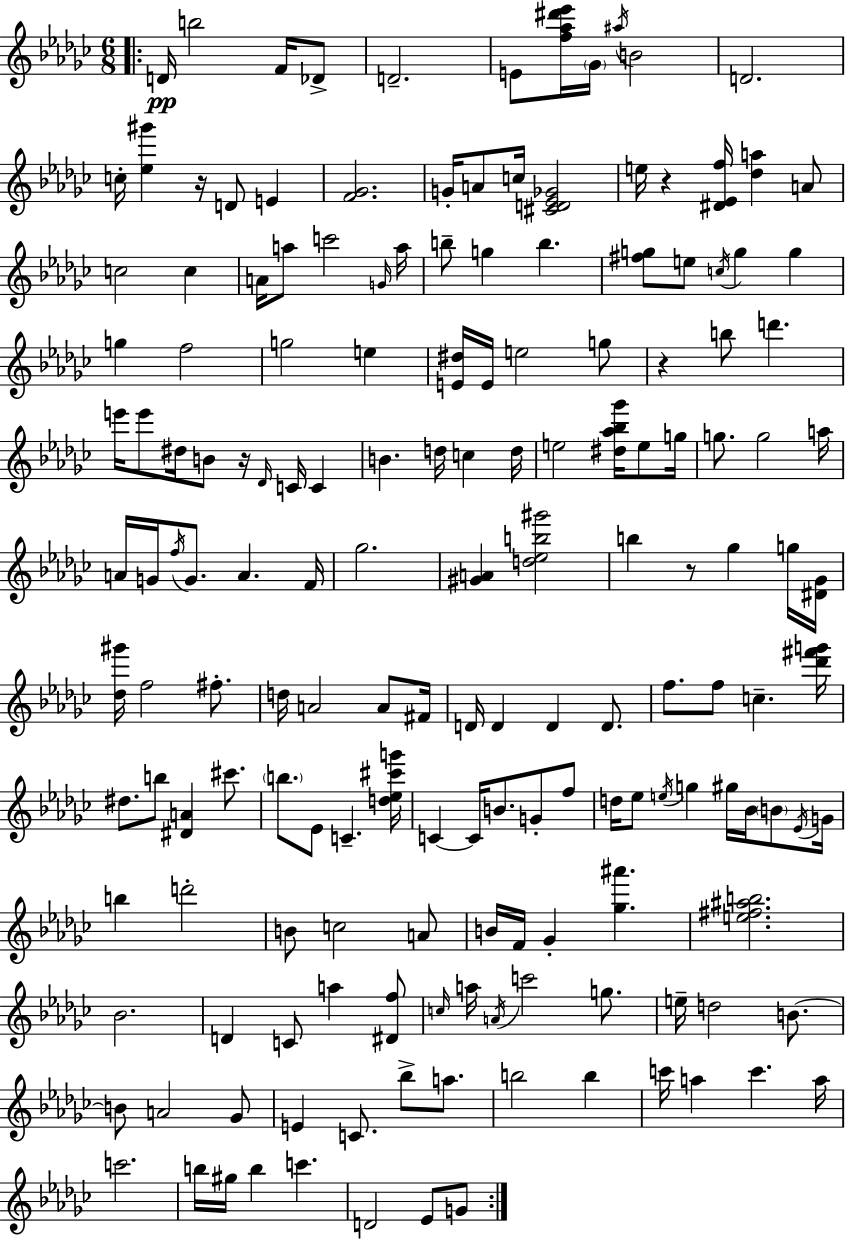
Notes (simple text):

D4/s B5/h F4/s Db4/e D4/h. E4/e [F5,Ab5,D#6,Eb6]/s Gb4/s {A#5/s} B4/h D4/h. C5/s [Eb5,G#6]/q R/s D4/e E4/q [F4,Gb4]/h. G4/s A4/e C5/s [C#4,D4,Eb4,Gb4]/h E5/s R/q [D#4,Eb4,F5]/s [Db5,A5]/q A4/e C5/h C5/q A4/s A5/e C6/h {G4/s} A5/s B5/e G5/q B5/q. [F#5,G5]/e E5/e {C5/s} G5/q G5/q G5/q F5/h G5/h E5/q [E4,D#5]/s E4/s E5/h G5/e R/q B5/e D6/q. E6/s E6/e D#5/s B4/e R/s {Db4/s} C4/s C4/q B4/q. D5/s C5/q D5/s E5/h [D#5,Ab5,Bb5,Gb6]/s E5/e G5/s G5/e. G5/h A5/s A4/s G4/s {F5/s} G4/e. A4/q. F4/s Gb5/h. [G#4,A4]/q [D5,Eb5,B5,G#6]/h B5/q R/e Gb5/q G5/s [D#4,Gb4]/s [Db5,G#6]/s F5/h F#5/e. D5/s A4/h A4/e F#4/s D4/s D4/q D4/q D4/e. F5/e. F5/e C5/q. [Db6,F#6,G6]/s D#5/e. B5/e [D#4,A4]/q C#6/e. B5/e. Eb4/e C4/q. [D5,Eb5,C#6,G6]/s C4/q C4/s B4/e. G4/e F5/e D5/s Eb5/e {E5/s} G5/q G#5/s Bb4/s B4/e {Eb4/s} G4/s B5/q D6/h B4/e C5/h A4/e B4/s F4/s Gb4/q [Gb5,A#6]/q. [E5,F#5,A#5,B5]/h. Bb4/h. D4/q C4/e A5/q [D#4,F5]/e {C5/s} A5/s {A4/s} C6/h G5/e. E5/s D5/h B4/e. B4/e A4/h Gb4/e E4/q C4/e. Bb5/e A5/e. B5/h B5/q C6/s A5/q C6/q. A5/s C6/h. B5/s G#5/s B5/q C6/q. D4/h Eb4/e G4/e